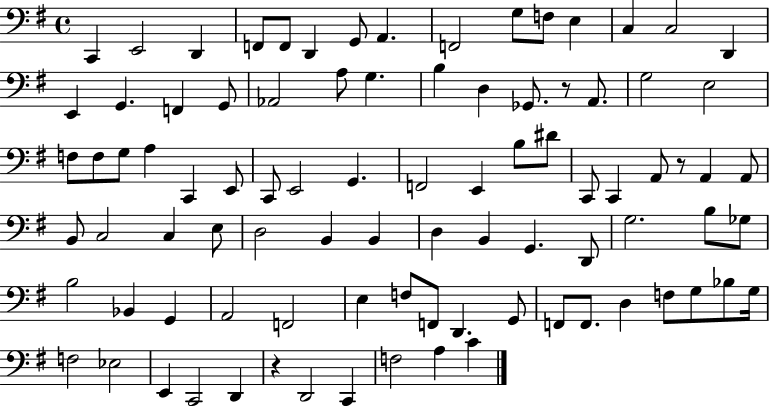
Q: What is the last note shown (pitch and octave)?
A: C4